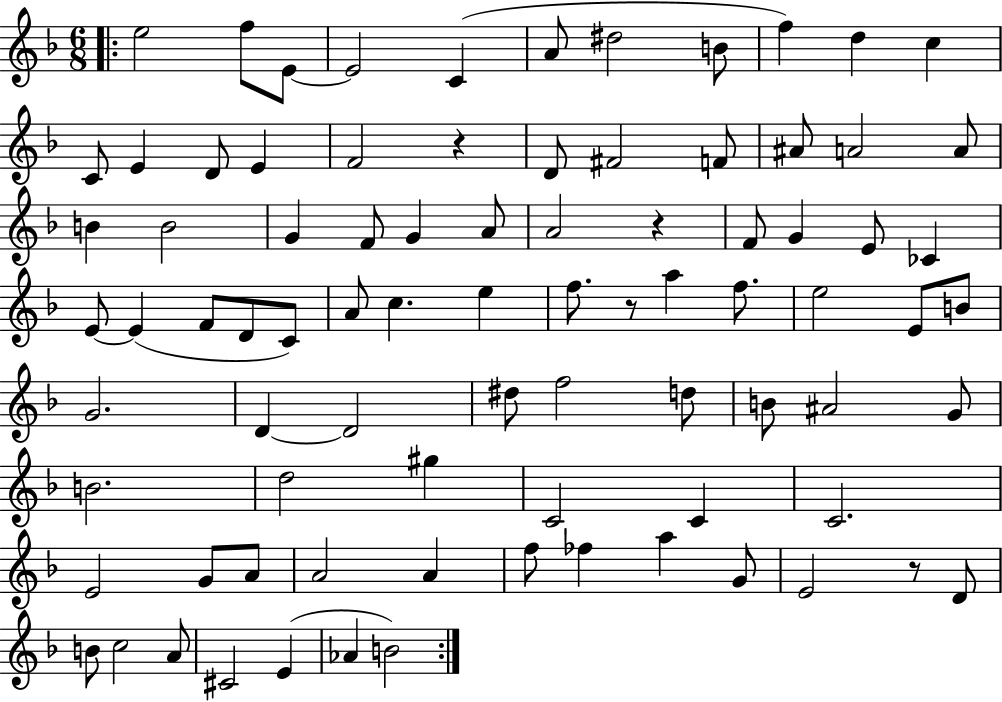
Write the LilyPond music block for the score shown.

{
  \clef treble
  \numericTimeSignature
  \time 6/8
  \key f \major
  \repeat volta 2 { \bar ".|:" e''2 f''8 e'8~ | e'2 c'4( | a'8 dis''2 b'8 | f''4) d''4 c''4 | \break c'8 e'4 d'8 e'4 | f'2 r4 | d'8 fis'2 f'8 | ais'8 a'2 a'8 | \break b'4 b'2 | g'4 f'8 g'4 a'8 | a'2 r4 | f'8 g'4 e'8 ces'4 | \break e'8~ e'4( f'8 d'8 c'8) | a'8 c''4. e''4 | f''8. r8 a''4 f''8. | e''2 e'8 b'8 | \break g'2. | d'4~ d'2 | dis''8 f''2 d''8 | b'8 ais'2 g'8 | \break b'2. | d''2 gis''4 | c'2 c'4 | c'2. | \break e'2 g'8 a'8 | a'2 a'4 | f''8 fes''4 a''4 g'8 | e'2 r8 d'8 | \break b'8 c''2 a'8 | cis'2 e'4( | aes'4 b'2) | }
}